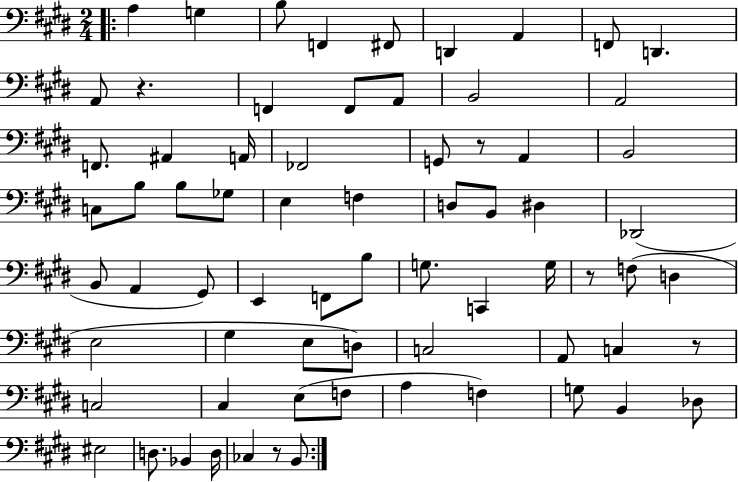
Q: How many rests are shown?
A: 5